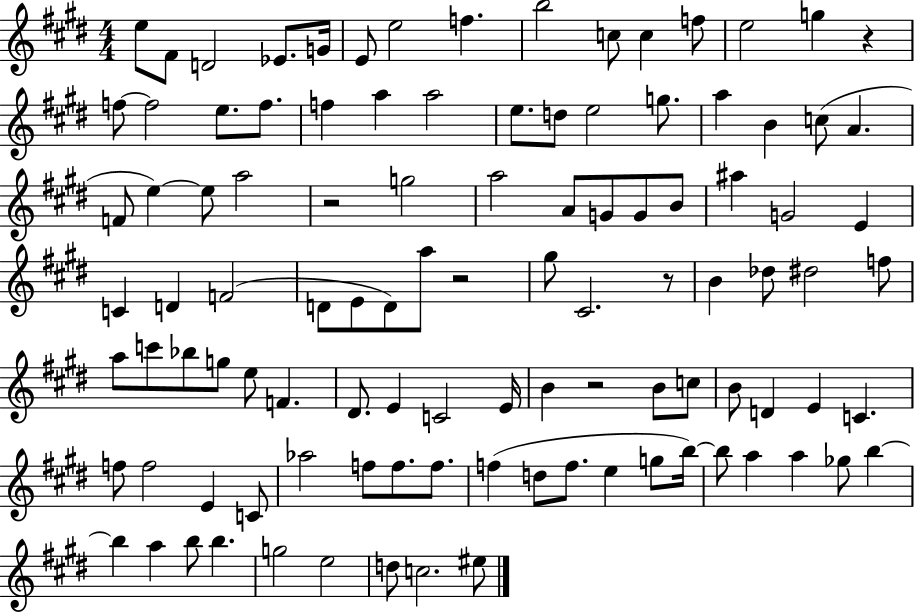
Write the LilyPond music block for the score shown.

{
  \clef treble
  \numericTimeSignature
  \time 4/4
  \key e \major
  e''8 fis'8 d'2 ees'8. g'16 | e'8 e''2 f''4. | b''2 c''8 c''4 f''8 | e''2 g''4 r4 | \break f''8~ f''2 e''8. f''8. | f''4 a''4 a''2 | e''8. d''8 e''2 g''8. | a''4 b'4 c''8( a'4. | \break f'8 e''4~) e''8 a''2 | r2 g''2 | a''2 a'8 g'8 g'8 b'8 | ais''4 g'2 e'4 | \break c'4 d'4 f'2( | d'8 e'8 d'8) a''8 r2 | gis''8 cis'2. r8 | b'4 des''8 dis''2 f''8 | \break a''8 c'''8 bes''8 g''8 e''8 f'4. | dis'8. e'4 c'2 e'16 | b'4 r2 b'8 c''8 | b'8 d'4 e'4 c'4. | \break f''8 f''2 e'4 c'8 | aes''2 f''8 f''8. f''8. | f''4( d''8 f''8. e''4 g''8 b''16~) | b''8 a''4 a''4 ges''8 b''4~ | \break b''4 a''4 b''8 b''4. | g''2 e''2 | d''8 c''2. eis''8 | \bar "|."
}